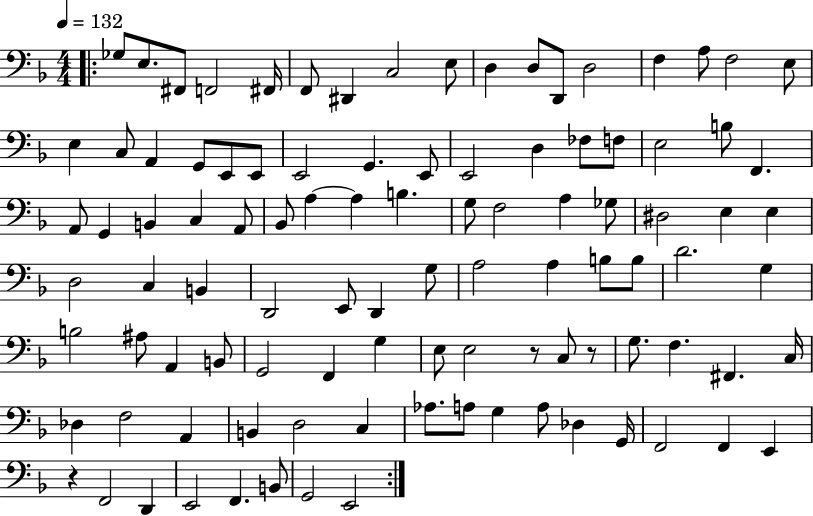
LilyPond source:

{
  \clef bass
  \numericTimeSignature
  \time 4/4
  \key f \major
  \tempo 4 = 132
  \repeat volta 2 { \bar ".|:" ges8 e8. fis,8 f,2 fis,16 | f,8 dis,4 c2 e8 | d4 d8 d,8 d2 | f4 a8 f2 e8 | \break e4 c8 a,4 g,8 e,8 e,8 | e,2 g,4. e,8 | e,2 d4 fes8 f8 | e2 b8 f,4. | \break a,8 g,4 b,4 c4 a,8 | bes,8 a4~ a4 b4. | g8 f2 a4 ges8 | dis2 e4 e4 | \break d2 c4 b,4 | d,2 e,8 d,4 g8 | a2 a4 b8 b8 | d'2. g4 | \break b2 ais8 a,4 b,8 | g,2 f,4 g4 | e8 e2 r8 c8 r8 | g8. f4. fis,4. c16 | \break des4 f2 a,4 | b,4 d2 c4 | aes8. a8 g4 a8 des4 g,16 | f,2 f,4 e,4 | \break r4 f,2 d,4 | e,2 f,4. b,8 | g,2 e,2 | }
}